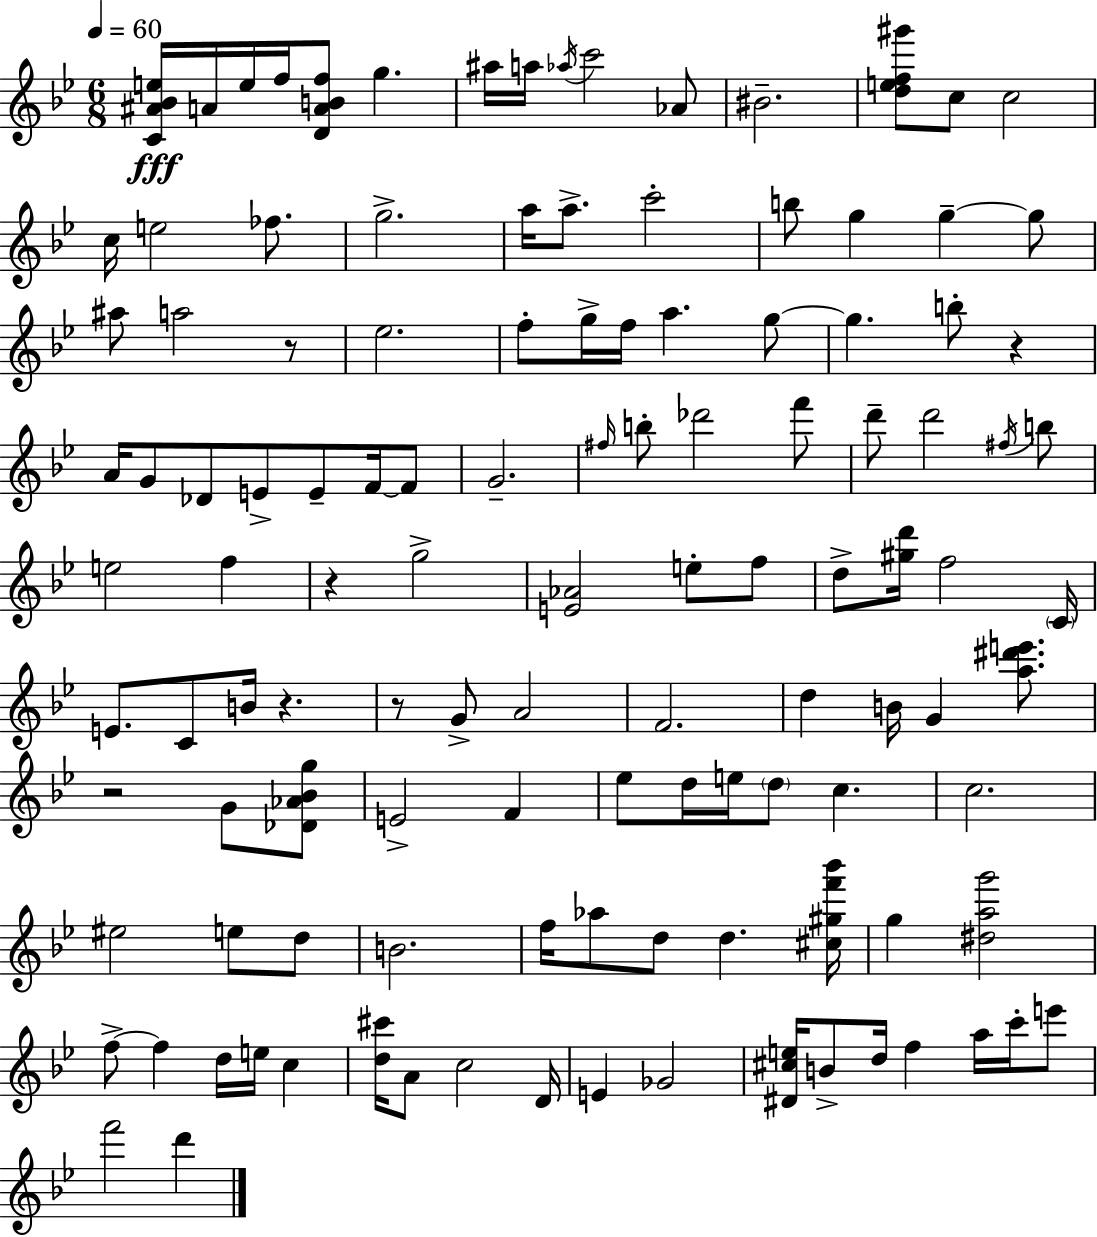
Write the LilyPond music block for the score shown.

{
  \clef treble
  \numericTimeSignature
  \time 6/8
  \key bes \major
  \tempo 4 = 60
  <c' ais' bes' e''>16\fff a'16 e''16 f''16 <d' a' b' f''>8 g''4. | ais''16 a''16 \acciaccatura { aes''16 } c'''2 aes'8 | bis'2.-- | <d'' e'' f'' gis'''>8 c''8 c''2 | \break c''16 e''2 fes''8. | g''2.-> | a''16 a''8.-> c'''2-. | b''8 g''4 g''4--~ g''8 | \break ais''8 a''2 r8 | ees''2. | f''8-. g''16-> f''16 a''4. g''8~ | g''4. b''8-. r4 | \break a'16 g'8 des'8 e'8-> e'8-- f'16~ f'8 | g'2.-- | \grace { fis''16 } b''8-. des'''2 f'''8 | d'''8-- d'''2 \acciaccatura { fis''16 } b''8 | \break e''2 f''4 | r4 g''2-> | <e' aes'>2 e''8-. f''8 | d''8-> <gis'' d'''>16 f''2 \parenthesize c'16 | \break e'8. c'8 b'16 r4. | r8 g'8-> a'2 | f'2. | d''4 b'16 g'4 <a'' dis''' e'''>8. | \break r2 g'8 <des' aes' bes' g''>8 | e'2-> f'4 | ees''8 d''16 e''16 \parenthesize d''8 c''4. | c''2. | \break eis''2 e''8 d''8 | b'2. | f''16 aes''8 d''8 d''4. <cis'' gis'' f''' bes'''>16 | g''4 <dis'' a'' g'''>2 | \break f''8->~ f''4 d''16 e''16 c''4 | <d'' cis'''>16 a'8 c''2 d'16 | e'4 ges'2 | <dis' cis'' e''>16 b'8-> d''16 f''4 a''16 c'''16-. e'''8 | \break f'''2 d'''4 | \bar "|."
}